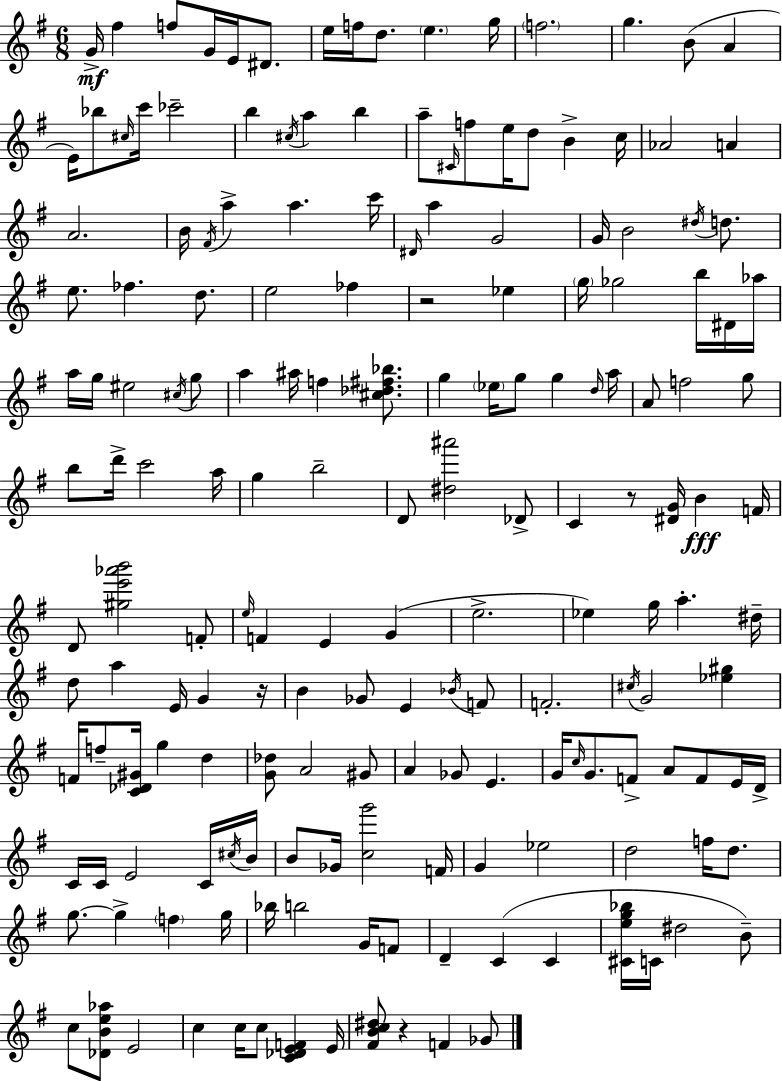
G4/s F#5/q F5/e G4/s E4/s D#4/e. E5/s F5/s D5/e. E5/q. G5/s F5/h. G5/q. B4/e A4/q E4/s Bb5/e {C#5/s} C6/s Cb6/h B5/q {C#5/s} A5/q B5/q A5/e {C#4/s} F5/e E5/s D5/e B4/q C5/s Ab4/h A4/q A4/h. B4/s {F#4/s} A5/q A5/q. C6/s {D#4/s} A5/q G4/h G4/s B4/h {D#5/s} D5/e. E5/e. Fb5/q. D5/e. E5/h Fb5/q R/h Eb5/q G5/s Gb5/h B5/s D#4/s Ab5/s A5/s G5/s E#5/h {C#5/s} G5/e A5/q A#5/s F5/q [C#5,Db5,F#5,Bb5]/e. G5/q Eb5/s G5/e G5/q {D5/s} A5/s A4/e F5/h G5/e B5/e D6/s C6/h A5/s G5/q B5/h D4/e [D#5,A#6]/h Db4/e C4/q R/e [D#4,G4]/s B4/q F4/s D4/e [G#5,E6,Ab6,B6]/h F4/e {E5/s} F4/q E4/q G4/q E5/h. Eb5/q G5/s A5/q. D#5/s D5/e A5/q E4/s G4/q R/s B4/q Gb4/e E4/q {Bb4/s} F4/e F4/h. {C#5/s} G4/h [Eb5,G#5]/q F4/s F5/e [C4,Db4,G#4]/s G5/q D5/q [G4,Db5]/e A4/h G#4/e A4/q Gb4/e E4/q. G4/s {C5/s} G4/e. F4/e A4/e F4/e E4/s D4/s C4/s C4/s E4/h C4/s {C#5/s} B4/s B4/e Gb4/s [C5,G6]/h F4/s G4/q Eb5/h D5/h F5/s D5/e. G5/e. G5/q F5/q G5/s Bb5/s B5/h G4/s F4/e D4/q C4/q C4/q [C#4,E5,G5,Bb5]/s C4/s D#5/h B4/e C5/e [Db4,B4,E5,Ab5]/e E4/h C5/q C5/s C5/e [C4,Db4,E4,F4]/q E4/s [F#4,B4,C5,D#5]/e R/q F4/q Gb4/e